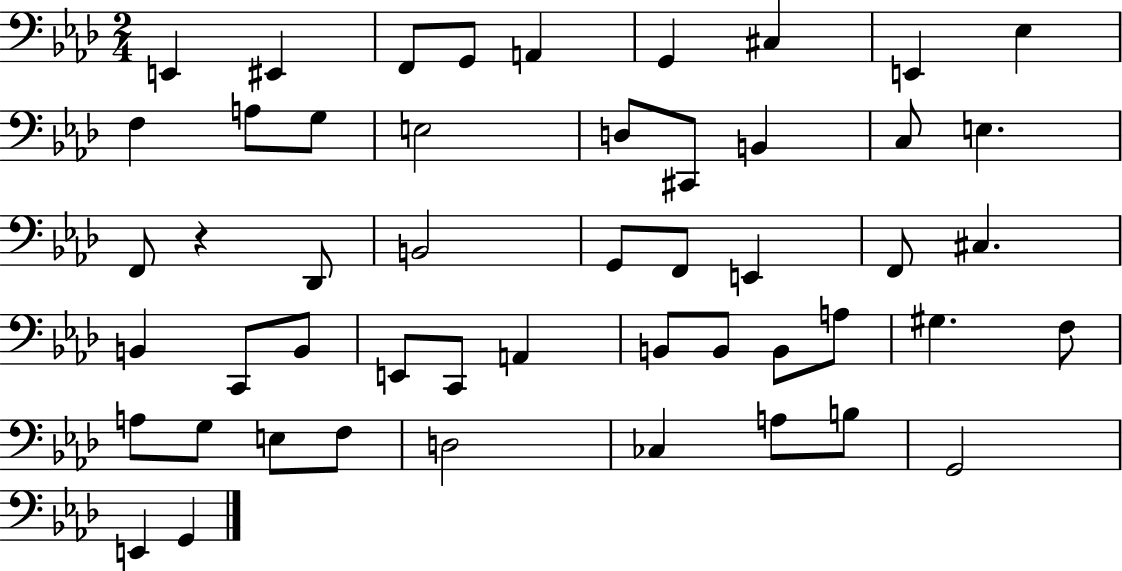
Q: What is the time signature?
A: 2/4